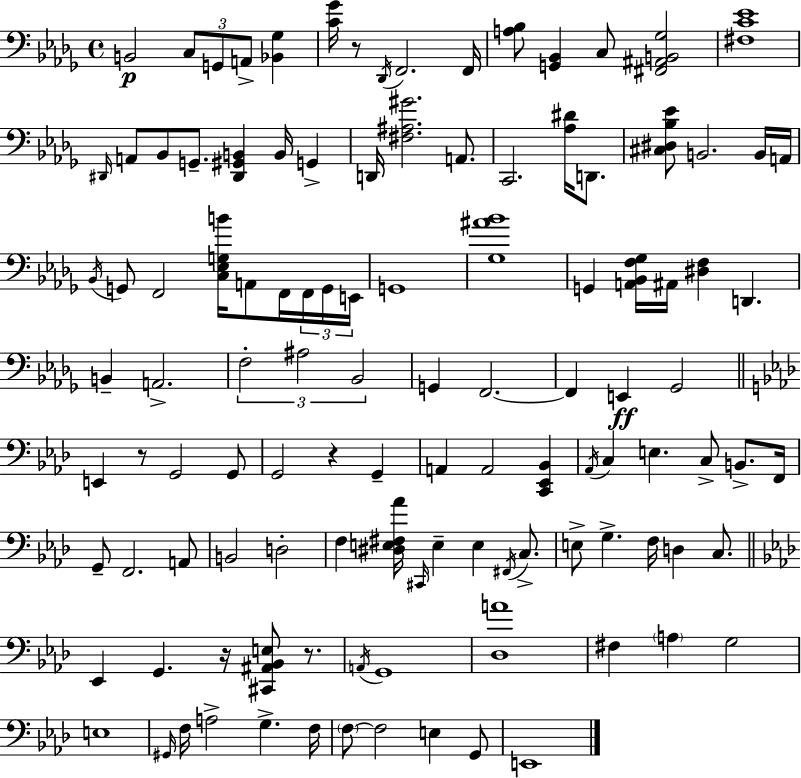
{
  \clef bass
  \time 4/4
  \defaultTimeSignature
  \key bes \minor
  b,2\p \tuplet 3/2 { c8 g,8 a,8-> } <bes, ges>4 | <c' ges'>16 r8 \acciaccatura { des,16 } f,2. f,16 | <a bes>8 <g, bes,>4 c8 <fis, ais, b, ges>2 | <fis c' ees'>1 | \break \grace { dis,16 } a,8 bes,8 g,8.-- <dis, gis, b,>4 b,16 g,4-> | d,16 <fis ais gis'>2. a,8. | c,2. <aes dis'>16 d,8. | <cis dis bes ees'>8 b,2. b,16 a,16 | \break \acciaccatura { bes,16 } g,8 f,2 <c ees g b'>16 a,8 f,16 \tuplet 3/2 { f,16 g,16 e,16 } | g,1 | <ges ais' bes'>1 | g,4 <a, bes, f ges>16 ais,16 <dis f>4 d,4. | \break b,4-- a,2.-> | \tuplet 3/2 { f2-. ais2 bes,2 } | g,4 f,2.~ | f,4 e,4\ff ges,2 | \break \bar "||" \break \key aes \major e,4 r8 g,2 g,8 | g,2 r4 g,4-- | a,4 a,2 <c, ees, bes,>4 | \acciaccatura { aes,16 } c4 e4. c8-> b,8.-> f,16 | \break g,8-- f,2. a,8 | b,2 d2-. | f4 <dis e fis aes'>16 \grace { cis,16 } e4-- e4 \acciaccatura { fis,16 } c8.-> | e8-> g4.-> f16 d4 c8. | \break \bar "||" \break \key f \minor ees,4 g,4. r16 <cis, ais, bes, e>8 r8. | \acciaccatura { a,16 } g,1 | <des a'>1 | fis4 \parenthesize a4 g2 | \break e1 | \grace { gis,16 } f16 a2-> g4.-> f16 | \parenthesize f8~ f2 e4 g,8 | e,1 | \break \bar "|."
}